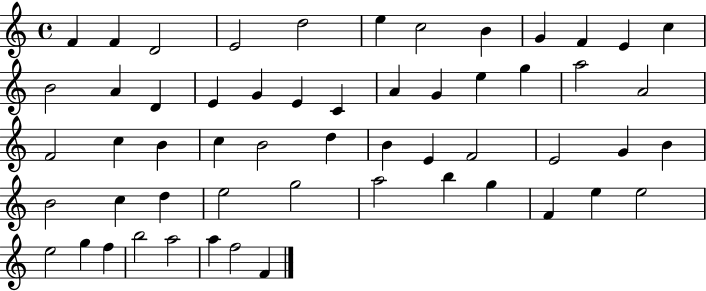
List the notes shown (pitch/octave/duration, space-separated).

F4/q F4/q D4/h E4/h D5/h E5/q C5/h B4/q G4/q F4/q E4/q C5/q B4/h A4/q D4/q E4/q G4/q E4/q C4/q A4/q G4/q E5/q G5/q A5/h A4/h F4/h C5/q B4/q C5/q B4/h D5/q B4/q E4/q F4/h E4/h G4/q B4/q B4/h C5/q D5/q E5/h G5/h A5/h B5/q G5/q F4/q E5/q E5/h E5/h G5/q F5/q B5/h A5/h A5/q F5/h F4/q